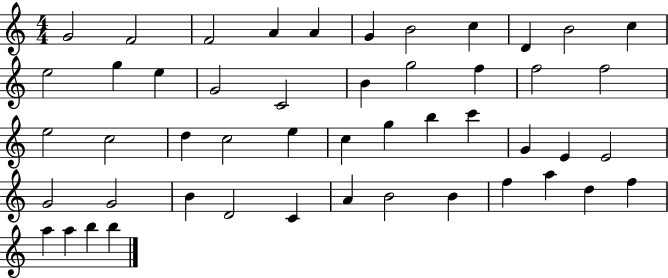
X:1
T:
M:4/4
L:1/8
K:C
G4 F4 | F4 A2 A2 | G2 B4 c2 | D2 B4 c2 |
e4 g2 e2 | G4 C4 | B2 g4 f2 | f4 f4 |
e4 c4 | d2 c4 e2 | c2 g2 b2 c'2 | G2 E2 E4 |
G4 G4 | B2 D4 C2 | A2 B4 B2 | f2 a2 d2 f2 |
a2 a2 b2 b2 |]